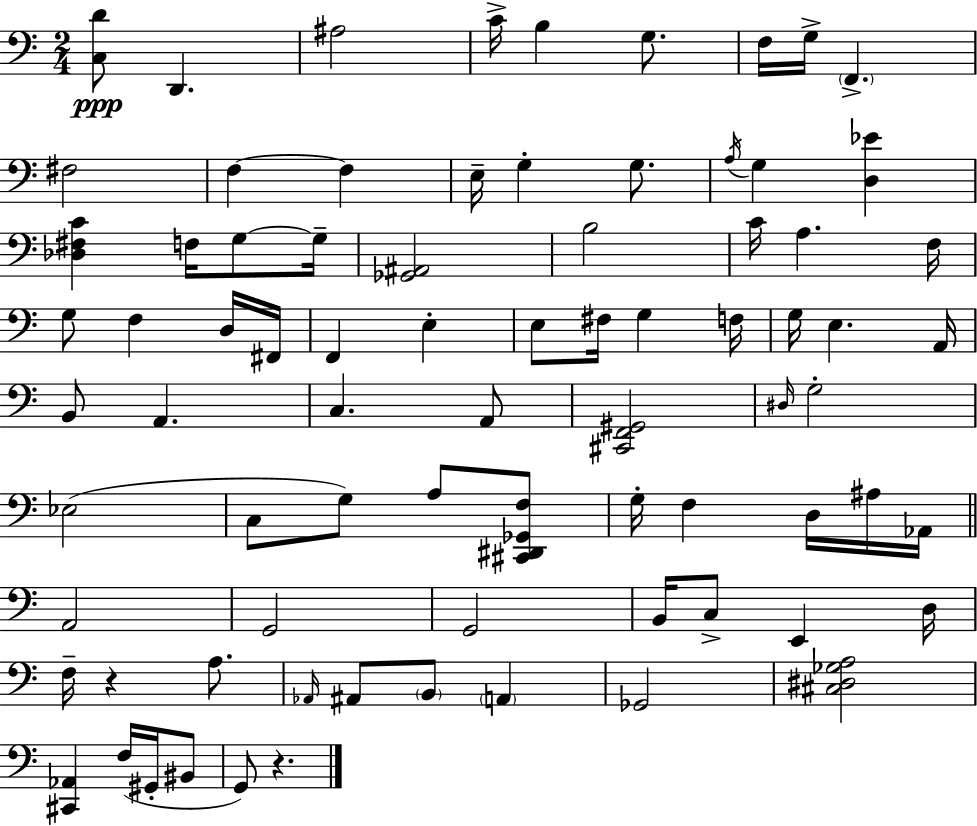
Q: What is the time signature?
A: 2/4